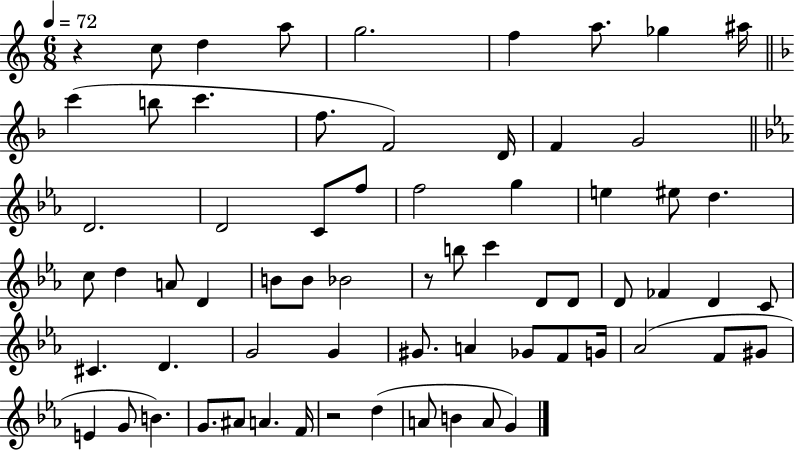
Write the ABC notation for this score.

X:1
T:
M:6/8
L:1/8
Q:1/4=72
K:C
z2 c d2 a | g6 | f2 a3/2 _g2 ^a/2 ||
K:F
(c'2 =b c'3 | f3/2 F4) D/2 | F2 G4 ||
K:Cm
D6 | D4 C f | f4 g2 | =e2 ^e d3 |
c d2 =A D2 | =B =B _B4 | z =b c'2 D D | D _F2 D2 C |
^C3 D3 | G4 G2 | ^G3/2 =A2 _G F =G/2 | (A4 F ^G |
=E2 G =B3) | G3/2 ^A =A3 F/2 | z4 (d2 | =A =B2 =A G2) |]